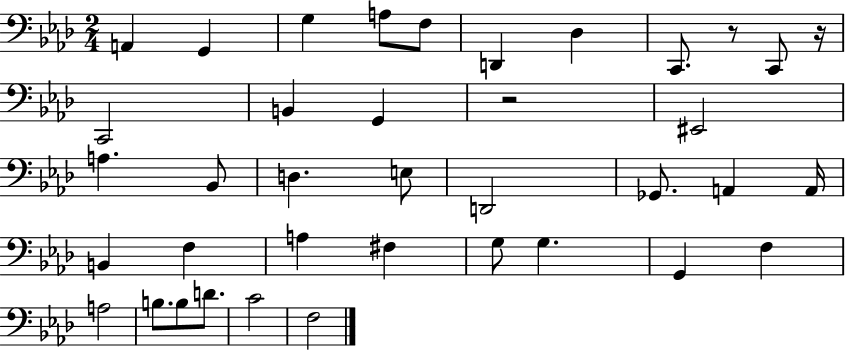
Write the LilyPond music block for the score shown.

{
  \clef bass
  \numericTimeSignature
  \time 2/4
  \key aes \major
  a,4 g,4 | g4 a8 f8 | d,4 des4 | c,8. r8 c,8 r16 | \break c,2 | b,4 g,4 | r2 | eis,2 | \break a4. bes,8 | d4. e8 | d,2 | ges,8. a,4 a,16 | \break b,4 f4 | a4 fis4 | g8 g4. | g,4 f4 | \break a2 | b8. b8 d'8. | c'2 | f2 | \break \bar "|."
}